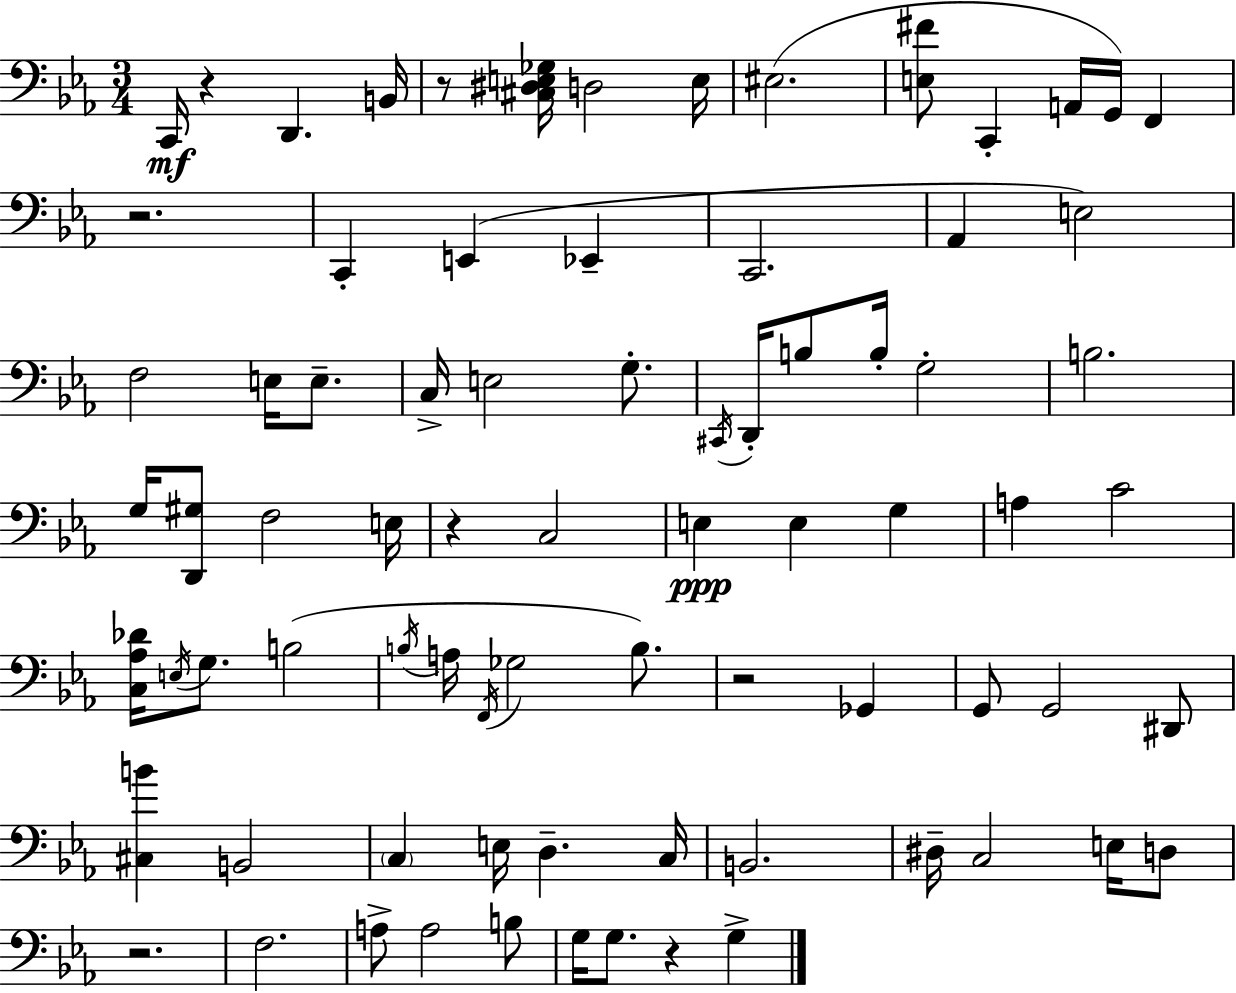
{
  \clef bass
  \numericTimeSignature
  \time 3/4
  \key ees \major
  c,16\mf r4 d,4. b,16 | r8 <cis dis e ges>16 d2 e16 | eis2.( | <e fis'>8 c,4-. a,16 g,16) f,4 | \break r2. | c,4-. e,4( ees,4-- | c,2. | aes,4 e2) | \break f2 e16 e8.-- | c16-> e2 g8.-. | \acciaccatura { cis,16 } d,16-. b8 b16-. g2-. | b2. | \break g16 <d, gis>8 f2 e16 | r4 c2 | e4\ppp e4 g4 | a4 c'2 | \break <c aes des'>16 \acciaccatura { e16 } g8. b2( | \acciaccatura { b16 } a16 \acciaccatura { f,16 } ges2 b8.) | r2 ges,4 | g,8 g,2 dis,8 | \break <cis b'>4 b,2 | \parenthesize c4 e16 d4.-- c16 | b,2. | dis16-- c2 e16 d8 | \break r2. | f2. | a8-> a2 b8 | g16 g8. r4 g4-> | \break \bar "|."
}